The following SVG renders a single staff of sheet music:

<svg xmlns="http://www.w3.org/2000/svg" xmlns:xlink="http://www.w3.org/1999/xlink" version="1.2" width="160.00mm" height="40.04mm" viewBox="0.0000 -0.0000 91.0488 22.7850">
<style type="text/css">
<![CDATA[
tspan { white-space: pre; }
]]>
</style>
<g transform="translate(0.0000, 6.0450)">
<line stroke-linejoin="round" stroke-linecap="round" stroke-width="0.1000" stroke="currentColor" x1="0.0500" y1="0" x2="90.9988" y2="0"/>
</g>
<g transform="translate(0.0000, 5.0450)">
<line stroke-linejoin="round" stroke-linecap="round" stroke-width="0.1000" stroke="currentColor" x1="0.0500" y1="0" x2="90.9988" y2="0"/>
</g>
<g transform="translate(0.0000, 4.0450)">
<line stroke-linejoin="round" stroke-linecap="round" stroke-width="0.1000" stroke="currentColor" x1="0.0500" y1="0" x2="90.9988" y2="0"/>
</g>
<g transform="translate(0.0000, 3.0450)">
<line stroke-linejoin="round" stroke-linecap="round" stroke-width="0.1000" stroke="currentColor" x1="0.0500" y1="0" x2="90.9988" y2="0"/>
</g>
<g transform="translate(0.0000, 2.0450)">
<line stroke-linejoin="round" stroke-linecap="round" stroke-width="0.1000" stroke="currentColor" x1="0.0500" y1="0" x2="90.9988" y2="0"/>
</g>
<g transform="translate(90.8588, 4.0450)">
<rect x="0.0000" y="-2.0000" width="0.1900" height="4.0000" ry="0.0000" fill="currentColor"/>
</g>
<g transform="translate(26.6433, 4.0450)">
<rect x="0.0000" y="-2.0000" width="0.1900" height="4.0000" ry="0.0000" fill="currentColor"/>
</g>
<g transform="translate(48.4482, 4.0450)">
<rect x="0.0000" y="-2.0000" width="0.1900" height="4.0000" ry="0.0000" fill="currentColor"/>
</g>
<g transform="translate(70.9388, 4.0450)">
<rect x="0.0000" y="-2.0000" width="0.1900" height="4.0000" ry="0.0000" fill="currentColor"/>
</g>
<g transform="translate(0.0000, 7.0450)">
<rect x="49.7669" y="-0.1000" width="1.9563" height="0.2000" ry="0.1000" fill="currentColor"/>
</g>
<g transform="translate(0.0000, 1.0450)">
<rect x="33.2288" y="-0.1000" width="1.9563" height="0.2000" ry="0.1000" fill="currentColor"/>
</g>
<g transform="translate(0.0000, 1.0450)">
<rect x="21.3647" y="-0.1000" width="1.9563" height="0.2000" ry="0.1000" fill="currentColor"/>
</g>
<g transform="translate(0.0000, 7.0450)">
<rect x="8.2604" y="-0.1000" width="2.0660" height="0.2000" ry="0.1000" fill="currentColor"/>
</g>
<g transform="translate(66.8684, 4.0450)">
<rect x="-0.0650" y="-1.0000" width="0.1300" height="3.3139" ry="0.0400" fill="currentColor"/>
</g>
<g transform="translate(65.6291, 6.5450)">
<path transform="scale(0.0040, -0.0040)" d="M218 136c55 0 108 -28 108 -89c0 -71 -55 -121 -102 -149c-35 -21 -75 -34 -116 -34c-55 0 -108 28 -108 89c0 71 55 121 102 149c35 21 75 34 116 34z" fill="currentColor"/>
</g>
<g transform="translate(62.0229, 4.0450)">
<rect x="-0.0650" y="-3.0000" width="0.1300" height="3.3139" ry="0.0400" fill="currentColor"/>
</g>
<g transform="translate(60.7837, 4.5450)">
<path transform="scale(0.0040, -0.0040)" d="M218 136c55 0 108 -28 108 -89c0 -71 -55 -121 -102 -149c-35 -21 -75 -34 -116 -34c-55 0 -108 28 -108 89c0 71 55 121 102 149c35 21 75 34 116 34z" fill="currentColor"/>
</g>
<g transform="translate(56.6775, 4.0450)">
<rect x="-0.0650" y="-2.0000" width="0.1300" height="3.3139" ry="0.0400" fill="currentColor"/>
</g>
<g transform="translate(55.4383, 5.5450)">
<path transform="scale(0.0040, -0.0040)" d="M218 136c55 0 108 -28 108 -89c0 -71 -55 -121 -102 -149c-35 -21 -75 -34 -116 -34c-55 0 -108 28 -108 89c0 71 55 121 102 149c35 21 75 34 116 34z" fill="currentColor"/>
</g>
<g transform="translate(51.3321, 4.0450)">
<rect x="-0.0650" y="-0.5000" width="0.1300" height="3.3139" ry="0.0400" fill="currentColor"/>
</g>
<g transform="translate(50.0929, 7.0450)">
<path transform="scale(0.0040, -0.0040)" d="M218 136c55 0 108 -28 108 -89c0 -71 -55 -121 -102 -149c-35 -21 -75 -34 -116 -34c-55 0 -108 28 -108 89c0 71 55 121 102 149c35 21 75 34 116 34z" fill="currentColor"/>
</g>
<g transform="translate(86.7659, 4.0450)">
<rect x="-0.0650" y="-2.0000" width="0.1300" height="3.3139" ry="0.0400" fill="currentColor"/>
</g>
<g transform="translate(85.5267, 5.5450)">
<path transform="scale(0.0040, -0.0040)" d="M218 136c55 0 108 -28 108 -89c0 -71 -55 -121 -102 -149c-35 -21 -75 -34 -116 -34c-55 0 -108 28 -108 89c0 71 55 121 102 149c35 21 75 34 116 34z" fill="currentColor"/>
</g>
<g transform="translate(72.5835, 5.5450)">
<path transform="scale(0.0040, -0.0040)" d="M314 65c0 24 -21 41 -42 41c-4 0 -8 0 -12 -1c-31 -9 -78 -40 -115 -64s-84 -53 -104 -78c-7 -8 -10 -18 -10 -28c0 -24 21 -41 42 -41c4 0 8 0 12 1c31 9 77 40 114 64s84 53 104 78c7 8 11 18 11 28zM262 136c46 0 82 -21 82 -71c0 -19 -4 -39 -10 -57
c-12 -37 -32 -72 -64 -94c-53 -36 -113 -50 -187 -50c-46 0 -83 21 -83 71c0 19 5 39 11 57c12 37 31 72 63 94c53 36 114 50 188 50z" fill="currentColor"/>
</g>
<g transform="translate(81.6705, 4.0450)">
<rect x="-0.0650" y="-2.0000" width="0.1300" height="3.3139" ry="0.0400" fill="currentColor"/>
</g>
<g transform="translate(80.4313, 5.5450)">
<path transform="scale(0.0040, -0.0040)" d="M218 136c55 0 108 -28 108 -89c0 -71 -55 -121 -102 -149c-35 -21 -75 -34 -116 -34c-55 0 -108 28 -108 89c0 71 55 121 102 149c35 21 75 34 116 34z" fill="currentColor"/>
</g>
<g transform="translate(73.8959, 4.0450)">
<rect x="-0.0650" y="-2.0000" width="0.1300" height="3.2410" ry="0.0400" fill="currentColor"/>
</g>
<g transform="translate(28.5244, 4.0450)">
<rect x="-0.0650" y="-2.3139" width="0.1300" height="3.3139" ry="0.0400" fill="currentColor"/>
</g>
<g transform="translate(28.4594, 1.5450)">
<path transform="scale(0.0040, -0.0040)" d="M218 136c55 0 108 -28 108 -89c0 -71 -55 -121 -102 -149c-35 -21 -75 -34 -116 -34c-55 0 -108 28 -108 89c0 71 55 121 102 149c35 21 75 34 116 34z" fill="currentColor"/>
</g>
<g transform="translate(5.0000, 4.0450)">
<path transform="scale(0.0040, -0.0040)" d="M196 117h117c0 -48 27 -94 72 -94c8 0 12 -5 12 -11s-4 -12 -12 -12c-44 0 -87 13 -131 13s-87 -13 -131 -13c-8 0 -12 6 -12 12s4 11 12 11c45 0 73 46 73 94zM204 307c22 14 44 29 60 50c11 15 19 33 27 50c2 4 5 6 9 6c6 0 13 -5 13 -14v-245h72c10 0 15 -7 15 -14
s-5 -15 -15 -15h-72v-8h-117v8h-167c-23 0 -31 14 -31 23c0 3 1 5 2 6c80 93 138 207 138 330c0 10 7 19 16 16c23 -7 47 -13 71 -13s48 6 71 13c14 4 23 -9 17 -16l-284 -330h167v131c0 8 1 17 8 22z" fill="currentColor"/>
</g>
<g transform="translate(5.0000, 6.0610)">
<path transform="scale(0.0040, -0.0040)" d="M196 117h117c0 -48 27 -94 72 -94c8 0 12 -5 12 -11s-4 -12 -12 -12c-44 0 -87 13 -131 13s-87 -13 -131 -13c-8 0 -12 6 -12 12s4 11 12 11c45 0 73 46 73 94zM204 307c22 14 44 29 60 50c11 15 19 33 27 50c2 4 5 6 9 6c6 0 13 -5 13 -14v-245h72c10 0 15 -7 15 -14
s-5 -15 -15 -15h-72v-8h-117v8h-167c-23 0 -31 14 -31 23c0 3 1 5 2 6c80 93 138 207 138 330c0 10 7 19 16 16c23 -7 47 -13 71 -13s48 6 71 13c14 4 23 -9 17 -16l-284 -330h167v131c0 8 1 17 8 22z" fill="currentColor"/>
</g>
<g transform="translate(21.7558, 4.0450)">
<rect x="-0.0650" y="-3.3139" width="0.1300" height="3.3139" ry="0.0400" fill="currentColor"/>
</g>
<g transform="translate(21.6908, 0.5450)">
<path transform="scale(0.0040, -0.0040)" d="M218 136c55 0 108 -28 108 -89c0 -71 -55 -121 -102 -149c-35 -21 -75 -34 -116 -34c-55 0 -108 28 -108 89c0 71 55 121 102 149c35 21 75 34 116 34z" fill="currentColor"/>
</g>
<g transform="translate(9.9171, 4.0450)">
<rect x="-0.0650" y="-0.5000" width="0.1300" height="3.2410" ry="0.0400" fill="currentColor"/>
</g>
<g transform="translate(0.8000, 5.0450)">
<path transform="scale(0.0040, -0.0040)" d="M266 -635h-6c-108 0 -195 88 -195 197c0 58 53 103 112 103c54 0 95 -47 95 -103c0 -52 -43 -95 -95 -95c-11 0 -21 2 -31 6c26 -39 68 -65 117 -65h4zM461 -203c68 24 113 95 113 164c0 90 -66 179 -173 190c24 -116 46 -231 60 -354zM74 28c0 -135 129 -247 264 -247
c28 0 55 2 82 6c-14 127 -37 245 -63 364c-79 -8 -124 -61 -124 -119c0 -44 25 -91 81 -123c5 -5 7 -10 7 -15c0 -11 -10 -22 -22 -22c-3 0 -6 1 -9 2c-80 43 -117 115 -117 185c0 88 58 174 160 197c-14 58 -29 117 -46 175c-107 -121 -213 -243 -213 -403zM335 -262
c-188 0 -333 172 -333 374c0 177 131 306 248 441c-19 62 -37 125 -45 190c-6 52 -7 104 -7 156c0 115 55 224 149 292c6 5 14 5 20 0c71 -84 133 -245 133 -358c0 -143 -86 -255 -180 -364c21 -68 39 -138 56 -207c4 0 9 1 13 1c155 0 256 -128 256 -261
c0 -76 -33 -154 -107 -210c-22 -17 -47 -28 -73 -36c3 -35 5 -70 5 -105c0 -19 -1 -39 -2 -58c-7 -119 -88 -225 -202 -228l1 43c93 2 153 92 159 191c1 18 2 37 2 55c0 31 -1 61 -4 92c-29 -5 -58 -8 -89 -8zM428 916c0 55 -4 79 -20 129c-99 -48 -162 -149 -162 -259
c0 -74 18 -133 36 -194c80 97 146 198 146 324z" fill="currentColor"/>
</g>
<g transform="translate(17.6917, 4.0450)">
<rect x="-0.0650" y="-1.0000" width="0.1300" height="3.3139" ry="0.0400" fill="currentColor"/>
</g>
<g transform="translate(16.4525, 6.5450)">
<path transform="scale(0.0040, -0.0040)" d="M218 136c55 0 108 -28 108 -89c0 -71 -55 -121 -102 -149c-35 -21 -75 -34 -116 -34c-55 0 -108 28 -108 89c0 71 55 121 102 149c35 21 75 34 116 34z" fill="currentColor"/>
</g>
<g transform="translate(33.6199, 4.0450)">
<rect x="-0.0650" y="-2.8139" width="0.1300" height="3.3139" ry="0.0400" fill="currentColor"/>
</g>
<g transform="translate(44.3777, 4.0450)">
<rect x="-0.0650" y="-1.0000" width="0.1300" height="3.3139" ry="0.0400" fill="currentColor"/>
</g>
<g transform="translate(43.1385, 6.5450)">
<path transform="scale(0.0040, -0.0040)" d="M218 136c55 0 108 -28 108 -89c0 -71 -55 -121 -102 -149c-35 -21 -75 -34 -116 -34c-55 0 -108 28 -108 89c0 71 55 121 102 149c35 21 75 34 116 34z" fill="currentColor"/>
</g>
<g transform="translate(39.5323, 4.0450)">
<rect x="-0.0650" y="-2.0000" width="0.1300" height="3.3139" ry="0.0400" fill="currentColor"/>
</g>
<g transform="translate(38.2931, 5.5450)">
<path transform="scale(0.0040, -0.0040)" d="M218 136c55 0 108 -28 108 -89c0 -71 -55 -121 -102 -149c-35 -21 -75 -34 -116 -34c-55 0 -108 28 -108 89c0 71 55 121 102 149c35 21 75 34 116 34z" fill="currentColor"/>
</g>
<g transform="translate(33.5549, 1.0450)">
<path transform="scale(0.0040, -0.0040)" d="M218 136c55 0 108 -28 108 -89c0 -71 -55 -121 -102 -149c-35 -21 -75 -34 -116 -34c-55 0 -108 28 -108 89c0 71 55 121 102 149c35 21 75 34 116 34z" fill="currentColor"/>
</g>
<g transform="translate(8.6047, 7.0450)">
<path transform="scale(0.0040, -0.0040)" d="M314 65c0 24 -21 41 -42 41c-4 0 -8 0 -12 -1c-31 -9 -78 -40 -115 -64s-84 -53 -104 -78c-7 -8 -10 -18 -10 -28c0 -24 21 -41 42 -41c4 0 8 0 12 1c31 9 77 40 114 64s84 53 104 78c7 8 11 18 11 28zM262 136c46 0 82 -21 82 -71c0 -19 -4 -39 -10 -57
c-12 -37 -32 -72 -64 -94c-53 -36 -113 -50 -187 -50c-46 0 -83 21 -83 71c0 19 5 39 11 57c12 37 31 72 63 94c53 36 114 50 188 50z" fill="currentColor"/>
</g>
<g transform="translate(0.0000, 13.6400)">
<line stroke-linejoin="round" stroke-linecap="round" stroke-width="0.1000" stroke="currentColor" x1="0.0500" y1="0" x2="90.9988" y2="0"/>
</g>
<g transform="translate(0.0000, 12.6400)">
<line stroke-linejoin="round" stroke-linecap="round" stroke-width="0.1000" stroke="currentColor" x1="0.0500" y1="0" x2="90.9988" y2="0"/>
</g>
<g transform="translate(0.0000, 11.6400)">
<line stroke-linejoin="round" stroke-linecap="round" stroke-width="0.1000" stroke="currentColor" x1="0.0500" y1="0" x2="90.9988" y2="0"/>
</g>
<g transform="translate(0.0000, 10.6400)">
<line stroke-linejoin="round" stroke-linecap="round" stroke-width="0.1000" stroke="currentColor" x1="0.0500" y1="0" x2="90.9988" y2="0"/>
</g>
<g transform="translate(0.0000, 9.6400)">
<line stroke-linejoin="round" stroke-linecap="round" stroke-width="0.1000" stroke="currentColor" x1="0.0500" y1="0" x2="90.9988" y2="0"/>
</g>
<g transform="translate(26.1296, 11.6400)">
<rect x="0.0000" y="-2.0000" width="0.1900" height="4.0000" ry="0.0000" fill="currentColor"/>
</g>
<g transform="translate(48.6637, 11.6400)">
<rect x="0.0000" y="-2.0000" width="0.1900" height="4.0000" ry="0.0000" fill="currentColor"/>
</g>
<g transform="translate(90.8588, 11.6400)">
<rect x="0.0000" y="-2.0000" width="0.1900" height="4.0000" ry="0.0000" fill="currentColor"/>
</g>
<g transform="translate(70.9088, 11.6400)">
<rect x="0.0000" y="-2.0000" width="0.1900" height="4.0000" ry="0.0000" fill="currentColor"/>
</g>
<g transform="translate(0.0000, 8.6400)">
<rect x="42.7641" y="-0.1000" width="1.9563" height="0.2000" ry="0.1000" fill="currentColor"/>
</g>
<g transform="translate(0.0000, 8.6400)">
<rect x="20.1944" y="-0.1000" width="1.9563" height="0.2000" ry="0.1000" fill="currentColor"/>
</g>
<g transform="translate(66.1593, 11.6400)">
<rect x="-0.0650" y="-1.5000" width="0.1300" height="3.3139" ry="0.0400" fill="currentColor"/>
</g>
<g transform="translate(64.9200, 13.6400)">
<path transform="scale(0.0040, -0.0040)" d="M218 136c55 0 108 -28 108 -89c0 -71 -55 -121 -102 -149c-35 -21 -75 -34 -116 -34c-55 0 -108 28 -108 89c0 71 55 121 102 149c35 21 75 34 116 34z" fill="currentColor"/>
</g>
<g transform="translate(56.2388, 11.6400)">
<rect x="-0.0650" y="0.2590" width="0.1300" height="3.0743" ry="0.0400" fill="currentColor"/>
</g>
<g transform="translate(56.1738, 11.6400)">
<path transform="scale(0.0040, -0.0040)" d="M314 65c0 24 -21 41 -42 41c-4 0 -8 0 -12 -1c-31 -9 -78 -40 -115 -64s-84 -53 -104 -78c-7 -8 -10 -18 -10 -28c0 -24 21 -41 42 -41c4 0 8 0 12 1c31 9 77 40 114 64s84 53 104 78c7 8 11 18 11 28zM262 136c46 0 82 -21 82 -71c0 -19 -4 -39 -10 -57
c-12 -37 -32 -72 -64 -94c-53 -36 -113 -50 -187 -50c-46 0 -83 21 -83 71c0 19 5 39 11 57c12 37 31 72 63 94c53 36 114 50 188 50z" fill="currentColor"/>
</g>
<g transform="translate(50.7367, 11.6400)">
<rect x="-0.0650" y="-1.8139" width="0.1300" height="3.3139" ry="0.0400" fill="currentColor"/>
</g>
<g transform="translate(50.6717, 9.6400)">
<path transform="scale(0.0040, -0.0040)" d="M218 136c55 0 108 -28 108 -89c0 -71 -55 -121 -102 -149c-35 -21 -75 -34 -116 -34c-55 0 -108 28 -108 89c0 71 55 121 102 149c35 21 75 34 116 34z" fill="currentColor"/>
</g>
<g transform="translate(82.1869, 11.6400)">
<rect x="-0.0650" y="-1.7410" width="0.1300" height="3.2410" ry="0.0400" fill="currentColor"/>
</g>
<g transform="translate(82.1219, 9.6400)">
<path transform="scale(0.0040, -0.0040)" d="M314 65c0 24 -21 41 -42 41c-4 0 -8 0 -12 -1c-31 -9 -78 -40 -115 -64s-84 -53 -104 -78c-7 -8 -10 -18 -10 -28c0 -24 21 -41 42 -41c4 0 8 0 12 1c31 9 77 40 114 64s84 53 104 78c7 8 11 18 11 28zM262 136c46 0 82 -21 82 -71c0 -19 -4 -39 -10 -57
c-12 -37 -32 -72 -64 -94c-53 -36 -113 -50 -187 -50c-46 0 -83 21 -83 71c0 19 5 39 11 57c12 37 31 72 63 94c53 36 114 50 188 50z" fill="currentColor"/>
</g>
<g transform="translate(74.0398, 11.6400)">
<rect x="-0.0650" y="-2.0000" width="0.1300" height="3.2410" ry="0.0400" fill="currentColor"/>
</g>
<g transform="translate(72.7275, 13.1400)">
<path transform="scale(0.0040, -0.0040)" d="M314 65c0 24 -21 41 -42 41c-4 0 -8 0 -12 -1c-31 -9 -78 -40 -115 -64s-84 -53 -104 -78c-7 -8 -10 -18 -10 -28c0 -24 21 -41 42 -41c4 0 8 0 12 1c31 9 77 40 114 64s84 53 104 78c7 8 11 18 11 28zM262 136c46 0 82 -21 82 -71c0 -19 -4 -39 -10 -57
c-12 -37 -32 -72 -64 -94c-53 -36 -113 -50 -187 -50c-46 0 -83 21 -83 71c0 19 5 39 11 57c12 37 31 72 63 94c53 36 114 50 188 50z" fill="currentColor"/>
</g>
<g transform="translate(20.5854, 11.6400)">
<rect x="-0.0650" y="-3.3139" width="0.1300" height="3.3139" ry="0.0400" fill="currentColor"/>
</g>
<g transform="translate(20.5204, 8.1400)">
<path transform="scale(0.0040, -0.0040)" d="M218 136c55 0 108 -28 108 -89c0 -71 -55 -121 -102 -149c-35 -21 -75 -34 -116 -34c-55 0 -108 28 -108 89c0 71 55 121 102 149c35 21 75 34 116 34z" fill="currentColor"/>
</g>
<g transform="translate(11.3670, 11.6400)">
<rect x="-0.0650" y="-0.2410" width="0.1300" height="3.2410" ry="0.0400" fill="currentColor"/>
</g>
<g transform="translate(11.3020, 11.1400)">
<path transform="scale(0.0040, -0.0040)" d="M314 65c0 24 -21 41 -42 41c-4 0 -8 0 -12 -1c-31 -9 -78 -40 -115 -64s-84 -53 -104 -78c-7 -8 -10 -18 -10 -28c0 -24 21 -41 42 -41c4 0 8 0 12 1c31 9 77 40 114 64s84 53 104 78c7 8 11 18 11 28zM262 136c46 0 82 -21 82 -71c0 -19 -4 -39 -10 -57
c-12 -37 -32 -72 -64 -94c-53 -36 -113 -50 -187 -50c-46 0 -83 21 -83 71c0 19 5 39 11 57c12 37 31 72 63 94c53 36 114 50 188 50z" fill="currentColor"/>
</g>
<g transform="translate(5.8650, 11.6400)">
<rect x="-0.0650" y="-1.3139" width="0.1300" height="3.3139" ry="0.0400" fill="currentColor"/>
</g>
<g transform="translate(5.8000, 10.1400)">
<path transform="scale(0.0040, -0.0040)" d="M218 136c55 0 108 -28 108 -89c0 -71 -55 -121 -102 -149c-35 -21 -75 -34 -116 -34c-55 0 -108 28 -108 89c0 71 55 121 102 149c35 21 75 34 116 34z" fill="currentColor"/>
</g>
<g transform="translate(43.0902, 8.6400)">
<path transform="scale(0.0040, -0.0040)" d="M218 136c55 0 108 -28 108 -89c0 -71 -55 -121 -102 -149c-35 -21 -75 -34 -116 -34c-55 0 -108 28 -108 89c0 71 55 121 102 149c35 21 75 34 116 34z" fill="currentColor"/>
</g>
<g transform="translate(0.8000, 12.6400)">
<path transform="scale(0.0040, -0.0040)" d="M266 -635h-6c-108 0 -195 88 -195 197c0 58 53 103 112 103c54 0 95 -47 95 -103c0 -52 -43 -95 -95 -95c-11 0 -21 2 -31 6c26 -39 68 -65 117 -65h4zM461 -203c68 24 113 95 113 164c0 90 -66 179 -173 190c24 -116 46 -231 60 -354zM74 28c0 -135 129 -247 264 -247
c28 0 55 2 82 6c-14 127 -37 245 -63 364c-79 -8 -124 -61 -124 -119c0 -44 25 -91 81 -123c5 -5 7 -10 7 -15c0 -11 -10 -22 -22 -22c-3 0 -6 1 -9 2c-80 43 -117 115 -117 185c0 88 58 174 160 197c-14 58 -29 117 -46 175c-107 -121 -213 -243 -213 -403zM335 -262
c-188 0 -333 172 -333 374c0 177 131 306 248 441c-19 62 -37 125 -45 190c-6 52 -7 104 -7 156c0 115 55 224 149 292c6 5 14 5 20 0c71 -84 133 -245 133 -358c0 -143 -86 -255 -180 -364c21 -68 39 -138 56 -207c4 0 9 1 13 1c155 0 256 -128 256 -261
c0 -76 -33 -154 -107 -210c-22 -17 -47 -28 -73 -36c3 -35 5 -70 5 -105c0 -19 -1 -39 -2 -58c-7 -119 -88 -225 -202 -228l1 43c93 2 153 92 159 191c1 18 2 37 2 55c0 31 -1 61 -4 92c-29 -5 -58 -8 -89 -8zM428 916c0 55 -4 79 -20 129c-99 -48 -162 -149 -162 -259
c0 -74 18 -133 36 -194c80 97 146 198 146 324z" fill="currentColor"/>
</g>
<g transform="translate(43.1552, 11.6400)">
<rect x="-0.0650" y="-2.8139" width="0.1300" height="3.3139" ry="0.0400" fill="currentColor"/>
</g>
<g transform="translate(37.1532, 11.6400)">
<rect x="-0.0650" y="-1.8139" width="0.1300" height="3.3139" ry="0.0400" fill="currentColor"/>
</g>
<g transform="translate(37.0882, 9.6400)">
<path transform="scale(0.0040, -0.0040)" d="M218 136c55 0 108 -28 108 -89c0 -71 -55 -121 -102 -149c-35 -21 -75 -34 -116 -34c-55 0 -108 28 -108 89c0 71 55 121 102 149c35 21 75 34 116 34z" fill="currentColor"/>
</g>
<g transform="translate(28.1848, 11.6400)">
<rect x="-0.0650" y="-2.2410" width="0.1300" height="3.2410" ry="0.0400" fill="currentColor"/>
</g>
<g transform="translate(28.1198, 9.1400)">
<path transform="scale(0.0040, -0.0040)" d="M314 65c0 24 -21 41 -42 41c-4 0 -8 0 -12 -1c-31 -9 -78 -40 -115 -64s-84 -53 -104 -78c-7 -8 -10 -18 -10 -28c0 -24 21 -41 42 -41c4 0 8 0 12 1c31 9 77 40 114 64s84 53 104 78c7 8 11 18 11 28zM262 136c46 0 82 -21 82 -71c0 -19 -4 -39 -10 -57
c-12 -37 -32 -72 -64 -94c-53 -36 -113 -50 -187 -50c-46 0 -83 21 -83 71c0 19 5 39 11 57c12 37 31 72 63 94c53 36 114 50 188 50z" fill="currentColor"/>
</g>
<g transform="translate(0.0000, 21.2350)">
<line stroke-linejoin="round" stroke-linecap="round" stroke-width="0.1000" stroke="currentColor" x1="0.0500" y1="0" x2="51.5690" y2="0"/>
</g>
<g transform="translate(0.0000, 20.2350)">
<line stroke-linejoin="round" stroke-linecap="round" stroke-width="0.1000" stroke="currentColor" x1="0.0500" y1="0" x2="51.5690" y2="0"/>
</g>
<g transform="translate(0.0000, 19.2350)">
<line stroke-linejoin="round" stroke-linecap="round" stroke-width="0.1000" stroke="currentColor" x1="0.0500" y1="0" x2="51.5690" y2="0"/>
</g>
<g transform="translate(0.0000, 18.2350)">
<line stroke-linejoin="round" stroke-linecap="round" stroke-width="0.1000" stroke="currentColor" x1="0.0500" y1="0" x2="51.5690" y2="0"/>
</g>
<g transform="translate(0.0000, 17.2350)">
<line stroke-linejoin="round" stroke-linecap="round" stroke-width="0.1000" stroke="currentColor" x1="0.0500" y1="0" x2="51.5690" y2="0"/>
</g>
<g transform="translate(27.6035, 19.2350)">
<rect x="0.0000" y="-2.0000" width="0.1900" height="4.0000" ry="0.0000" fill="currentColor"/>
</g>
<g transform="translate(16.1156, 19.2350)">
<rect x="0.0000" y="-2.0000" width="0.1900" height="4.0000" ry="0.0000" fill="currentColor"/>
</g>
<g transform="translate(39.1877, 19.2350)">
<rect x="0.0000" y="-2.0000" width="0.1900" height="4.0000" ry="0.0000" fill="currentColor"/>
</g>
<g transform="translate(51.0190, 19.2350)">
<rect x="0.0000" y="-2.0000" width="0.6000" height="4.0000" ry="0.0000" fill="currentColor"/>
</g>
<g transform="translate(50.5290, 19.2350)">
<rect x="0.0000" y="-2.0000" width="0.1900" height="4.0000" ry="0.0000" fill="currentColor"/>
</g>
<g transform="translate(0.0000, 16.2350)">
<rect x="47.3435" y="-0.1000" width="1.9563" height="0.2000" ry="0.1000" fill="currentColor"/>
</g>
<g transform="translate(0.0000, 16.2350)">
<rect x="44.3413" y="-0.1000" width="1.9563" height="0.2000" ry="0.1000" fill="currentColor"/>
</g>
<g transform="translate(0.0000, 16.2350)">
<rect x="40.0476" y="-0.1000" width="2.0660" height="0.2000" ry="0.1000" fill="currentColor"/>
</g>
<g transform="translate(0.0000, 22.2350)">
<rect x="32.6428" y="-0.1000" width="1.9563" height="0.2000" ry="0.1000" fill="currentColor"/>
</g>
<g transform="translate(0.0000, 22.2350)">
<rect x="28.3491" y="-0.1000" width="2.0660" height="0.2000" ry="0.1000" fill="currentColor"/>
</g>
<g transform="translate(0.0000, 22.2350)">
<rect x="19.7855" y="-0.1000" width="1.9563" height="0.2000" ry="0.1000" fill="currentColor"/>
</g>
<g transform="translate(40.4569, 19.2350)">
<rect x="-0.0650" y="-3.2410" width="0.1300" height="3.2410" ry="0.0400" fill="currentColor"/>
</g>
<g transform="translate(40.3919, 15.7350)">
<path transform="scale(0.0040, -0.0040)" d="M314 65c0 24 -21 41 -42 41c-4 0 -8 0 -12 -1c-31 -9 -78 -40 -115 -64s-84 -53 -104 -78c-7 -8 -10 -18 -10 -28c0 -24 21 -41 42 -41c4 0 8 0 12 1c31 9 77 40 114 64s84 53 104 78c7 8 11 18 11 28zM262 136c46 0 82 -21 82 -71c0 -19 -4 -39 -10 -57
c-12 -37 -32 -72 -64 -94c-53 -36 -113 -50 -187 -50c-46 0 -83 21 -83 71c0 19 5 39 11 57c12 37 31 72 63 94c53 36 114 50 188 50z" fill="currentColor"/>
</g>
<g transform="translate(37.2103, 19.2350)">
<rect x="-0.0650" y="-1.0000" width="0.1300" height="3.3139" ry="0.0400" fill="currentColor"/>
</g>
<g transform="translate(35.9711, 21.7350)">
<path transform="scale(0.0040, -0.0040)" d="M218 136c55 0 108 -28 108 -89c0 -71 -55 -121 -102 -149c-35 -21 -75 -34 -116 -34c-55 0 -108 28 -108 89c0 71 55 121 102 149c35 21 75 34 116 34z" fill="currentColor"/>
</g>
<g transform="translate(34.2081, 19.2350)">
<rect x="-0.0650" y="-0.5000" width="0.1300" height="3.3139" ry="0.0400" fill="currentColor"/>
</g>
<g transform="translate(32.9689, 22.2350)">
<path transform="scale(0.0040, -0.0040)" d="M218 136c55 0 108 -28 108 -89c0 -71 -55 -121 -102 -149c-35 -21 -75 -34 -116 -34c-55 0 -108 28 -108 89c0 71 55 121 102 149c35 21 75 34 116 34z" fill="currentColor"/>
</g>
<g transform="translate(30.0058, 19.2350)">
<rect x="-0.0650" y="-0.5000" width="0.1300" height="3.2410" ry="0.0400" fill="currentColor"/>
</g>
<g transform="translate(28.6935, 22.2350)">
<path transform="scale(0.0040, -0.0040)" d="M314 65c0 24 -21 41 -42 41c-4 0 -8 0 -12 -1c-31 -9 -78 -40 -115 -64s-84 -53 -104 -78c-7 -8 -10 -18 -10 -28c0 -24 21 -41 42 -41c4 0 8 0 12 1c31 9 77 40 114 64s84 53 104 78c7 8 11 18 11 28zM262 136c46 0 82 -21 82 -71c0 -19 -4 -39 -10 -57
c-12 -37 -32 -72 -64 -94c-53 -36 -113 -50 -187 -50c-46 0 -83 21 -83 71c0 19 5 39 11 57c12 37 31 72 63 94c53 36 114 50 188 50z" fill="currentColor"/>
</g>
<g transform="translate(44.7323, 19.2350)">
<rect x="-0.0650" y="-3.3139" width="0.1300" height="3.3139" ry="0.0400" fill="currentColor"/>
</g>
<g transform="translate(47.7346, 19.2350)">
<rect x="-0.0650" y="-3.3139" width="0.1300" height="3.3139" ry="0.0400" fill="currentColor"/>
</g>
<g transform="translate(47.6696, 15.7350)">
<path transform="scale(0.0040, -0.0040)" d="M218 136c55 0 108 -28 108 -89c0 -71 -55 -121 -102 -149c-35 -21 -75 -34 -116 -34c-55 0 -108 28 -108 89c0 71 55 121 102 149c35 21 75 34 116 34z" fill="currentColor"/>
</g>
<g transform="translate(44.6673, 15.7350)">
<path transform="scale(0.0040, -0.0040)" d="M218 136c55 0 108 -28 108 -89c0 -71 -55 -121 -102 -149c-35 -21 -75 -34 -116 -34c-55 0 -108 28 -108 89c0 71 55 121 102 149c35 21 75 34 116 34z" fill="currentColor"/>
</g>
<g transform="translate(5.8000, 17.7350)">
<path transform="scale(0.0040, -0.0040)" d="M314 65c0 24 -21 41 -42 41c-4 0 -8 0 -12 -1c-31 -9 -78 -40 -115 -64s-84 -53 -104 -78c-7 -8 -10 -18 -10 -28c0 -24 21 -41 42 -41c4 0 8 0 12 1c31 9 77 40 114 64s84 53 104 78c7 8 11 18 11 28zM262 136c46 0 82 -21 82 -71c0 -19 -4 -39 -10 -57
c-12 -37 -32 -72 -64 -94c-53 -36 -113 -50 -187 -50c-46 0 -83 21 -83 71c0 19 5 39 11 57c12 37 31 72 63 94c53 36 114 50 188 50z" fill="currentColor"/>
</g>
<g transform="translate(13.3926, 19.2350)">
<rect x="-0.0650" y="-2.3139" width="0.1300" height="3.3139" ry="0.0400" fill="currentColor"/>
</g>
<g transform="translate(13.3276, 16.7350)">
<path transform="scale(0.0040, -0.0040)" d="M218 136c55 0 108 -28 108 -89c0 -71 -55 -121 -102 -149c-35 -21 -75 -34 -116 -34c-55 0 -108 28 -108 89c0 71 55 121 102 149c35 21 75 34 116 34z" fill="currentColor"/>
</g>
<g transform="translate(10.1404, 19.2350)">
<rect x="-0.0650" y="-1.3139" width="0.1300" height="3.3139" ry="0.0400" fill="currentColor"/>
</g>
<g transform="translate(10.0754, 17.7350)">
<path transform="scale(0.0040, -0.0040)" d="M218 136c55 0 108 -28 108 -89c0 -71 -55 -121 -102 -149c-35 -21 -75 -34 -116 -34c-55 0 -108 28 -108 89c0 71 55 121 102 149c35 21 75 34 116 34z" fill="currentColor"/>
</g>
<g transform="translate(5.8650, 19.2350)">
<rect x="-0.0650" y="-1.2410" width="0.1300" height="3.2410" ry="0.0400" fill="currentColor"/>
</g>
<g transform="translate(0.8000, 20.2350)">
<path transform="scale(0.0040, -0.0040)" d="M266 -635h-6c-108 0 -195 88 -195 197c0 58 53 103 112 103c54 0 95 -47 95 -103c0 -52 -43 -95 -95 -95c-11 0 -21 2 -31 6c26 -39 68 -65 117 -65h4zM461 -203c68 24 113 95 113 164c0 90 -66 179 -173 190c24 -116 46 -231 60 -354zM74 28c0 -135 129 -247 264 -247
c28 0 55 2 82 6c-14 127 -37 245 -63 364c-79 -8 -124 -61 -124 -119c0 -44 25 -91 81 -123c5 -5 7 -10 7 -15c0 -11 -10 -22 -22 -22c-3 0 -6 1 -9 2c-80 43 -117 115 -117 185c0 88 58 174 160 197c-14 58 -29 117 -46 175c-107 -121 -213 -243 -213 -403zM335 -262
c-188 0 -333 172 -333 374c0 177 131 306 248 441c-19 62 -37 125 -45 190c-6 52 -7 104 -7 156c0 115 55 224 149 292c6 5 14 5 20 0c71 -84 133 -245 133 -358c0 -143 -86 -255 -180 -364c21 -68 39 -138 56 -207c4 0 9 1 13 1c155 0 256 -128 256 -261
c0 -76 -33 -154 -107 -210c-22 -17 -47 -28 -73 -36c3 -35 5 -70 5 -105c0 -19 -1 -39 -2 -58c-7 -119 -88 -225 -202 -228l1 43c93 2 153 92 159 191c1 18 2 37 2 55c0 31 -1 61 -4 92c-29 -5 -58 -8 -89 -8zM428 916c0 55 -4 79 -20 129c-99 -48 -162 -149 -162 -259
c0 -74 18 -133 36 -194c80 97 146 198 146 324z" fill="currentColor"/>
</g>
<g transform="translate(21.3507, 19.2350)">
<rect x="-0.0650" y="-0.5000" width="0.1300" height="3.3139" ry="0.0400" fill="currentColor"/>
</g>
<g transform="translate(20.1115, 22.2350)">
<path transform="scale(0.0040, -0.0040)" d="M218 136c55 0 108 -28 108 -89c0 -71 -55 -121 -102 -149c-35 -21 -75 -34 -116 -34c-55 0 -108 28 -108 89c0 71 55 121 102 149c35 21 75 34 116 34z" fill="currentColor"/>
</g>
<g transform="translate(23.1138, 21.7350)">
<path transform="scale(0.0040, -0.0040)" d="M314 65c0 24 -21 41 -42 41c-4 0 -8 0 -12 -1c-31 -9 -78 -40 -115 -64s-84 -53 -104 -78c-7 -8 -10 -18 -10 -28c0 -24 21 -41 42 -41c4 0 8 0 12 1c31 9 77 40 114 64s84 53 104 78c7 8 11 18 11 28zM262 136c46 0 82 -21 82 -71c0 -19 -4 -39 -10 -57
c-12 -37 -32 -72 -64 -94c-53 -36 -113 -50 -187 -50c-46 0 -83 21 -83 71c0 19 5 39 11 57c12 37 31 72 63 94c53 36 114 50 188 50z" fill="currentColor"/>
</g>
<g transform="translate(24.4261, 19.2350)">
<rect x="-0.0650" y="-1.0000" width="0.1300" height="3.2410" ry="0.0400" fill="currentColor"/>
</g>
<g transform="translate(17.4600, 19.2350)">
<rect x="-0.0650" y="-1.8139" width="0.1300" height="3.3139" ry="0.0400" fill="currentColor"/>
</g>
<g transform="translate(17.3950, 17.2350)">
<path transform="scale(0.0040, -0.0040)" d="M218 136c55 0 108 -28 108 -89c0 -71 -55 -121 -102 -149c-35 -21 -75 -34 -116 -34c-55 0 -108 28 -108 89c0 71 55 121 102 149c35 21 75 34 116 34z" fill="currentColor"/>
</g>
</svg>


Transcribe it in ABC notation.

X:1
T:
M:4/4
L:1/8
K:C
C4 D2 b2 | g2 a2 F2 D2 | C2 F2 A2 D2 | F4 F2 F2 |
e2 c4 b2 | g4 f2 a2 | f2 B4 E2 | F4 f4 |
e4 e2 g2 | f2 C2 D4 | C4 C2 D2 | b4 b2 b2 |]